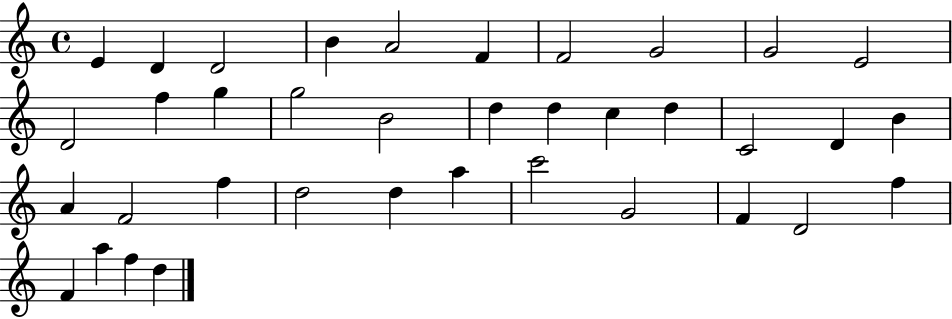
X:1
T:
M:C
L:1/8
K:C
E2 D2 D4 | B2 A4 F2 | F4 G4 | G4 E4 |
D4 f2 g2 | g4 B4 | d2 d2 c2 d2 | C4 D2 B2 |
A2 F4 f2 | d4 d2 a2 | c'4 G4 | F2 D4 f2 |
F2 a2 f2 d2 |]